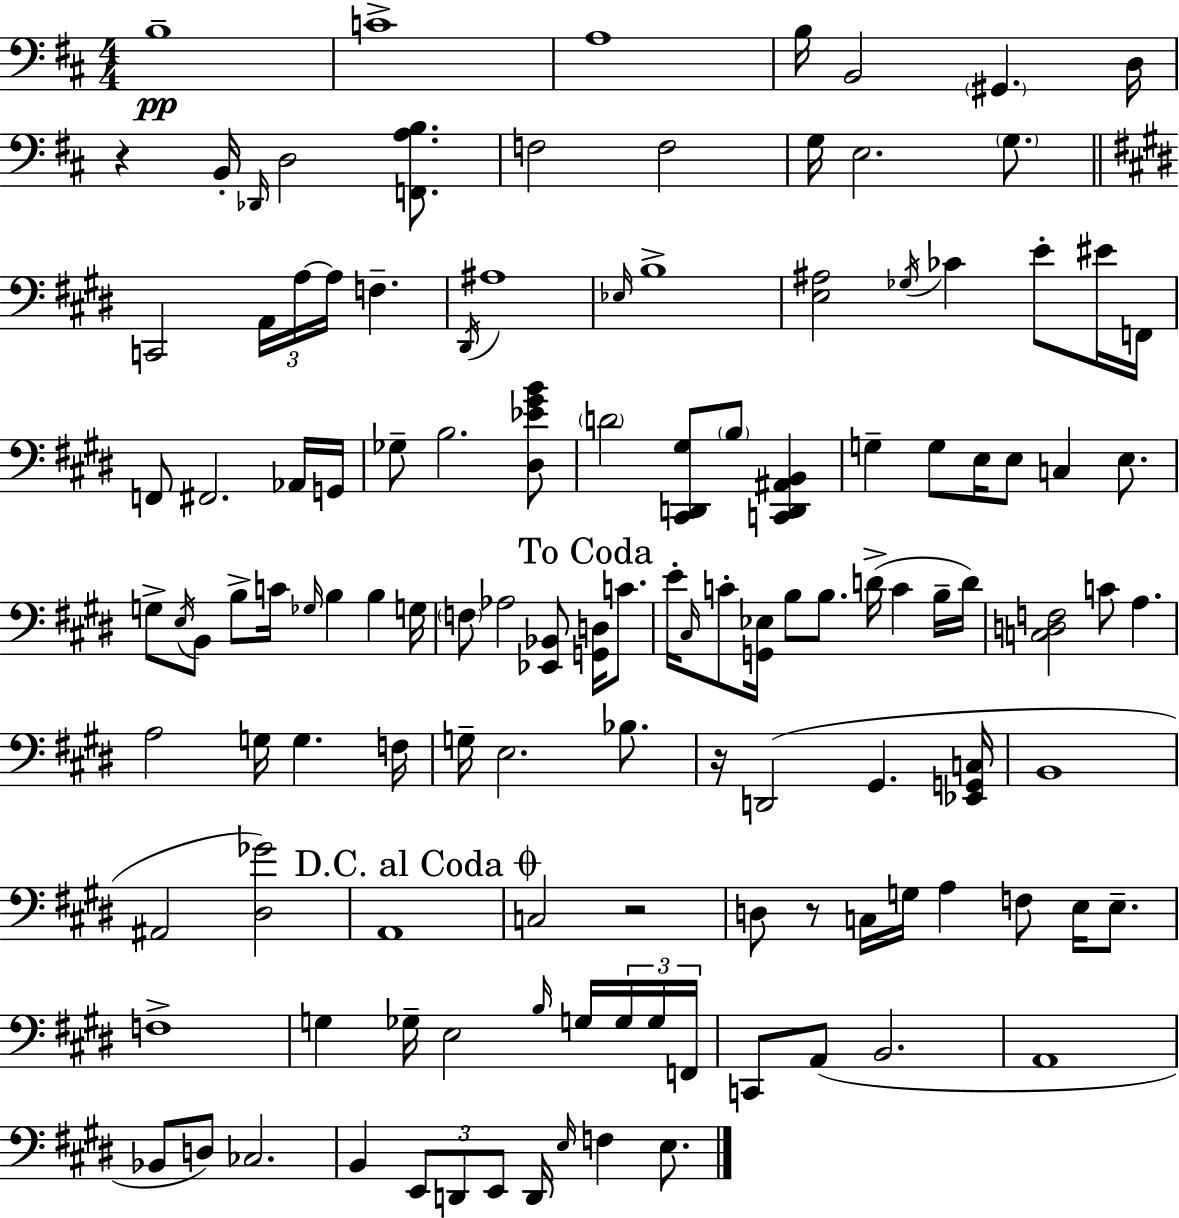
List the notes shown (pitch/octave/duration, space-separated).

B3/w C4/w A3/w B3/s B2/h G#2/q. D3/s R/q B2/s {Db2/s} D3/h [F2,A3,B3]/e. F3/h F3/h G3/s E3/h. G3/e. C2/h 3(A2/s A3/s A3/s) F3/q. {D#2/s} A#3/w {Eb3/s} B3/w [E3,A#3]/h {Gb3/s} Cb4/q E4/e E#4/s F2/s F2/e F#2/h. Ab2/s G2/s Gb3/e B3/h. [D#3,Eb4,G#4,B4]/e D4/h [C#2,D2,G#3]/e B3/e [C2,D2,A#2,B2]/q G3/q G3/e E3/s E3/e C3/q E3/e. G3/e {E3/s} B2/e B3/e C4/s {Gb3/s} B3/q B3/q G3/s F3/e Ab3/h [Eb2,Bb2]/e [G2,D3]/s C4/e. E4/s {C#3/s} C4/e [G2,Eb3]/s B3/e B3/e. D4/s C4/q B3/s D4/s [C3,D3,F3]/h C4/e A3/q. A3/h G3/s G3/q. F3/s G3/s E3/h. Bb3/e. R/s D2/h G#2/q. [Eb2,G2,C3]/s B2/w A#2/h [D#3,Gb4]/h A2/w C3/h R/h D3/e R/e C3/s G3/s A3/q F3/e E3/s E3/e. F3/w G3/q Gb3/s E3/h {B3/s} G3/s 3(G3/s G3/s F2/s) C2/e A2/e B2/h. A2/w Bb2/e D3/e Cb3/h. B2/q 3(E2/e D2/e E2/e) D2/s {E3/s} F3/q E3/e.